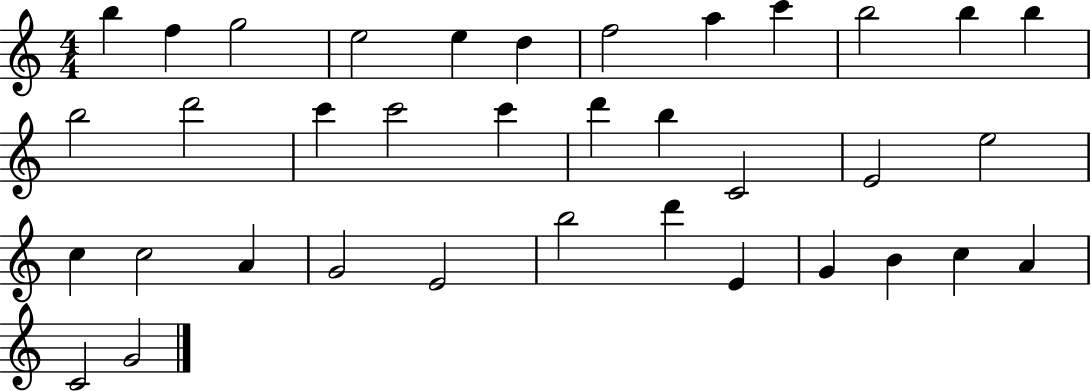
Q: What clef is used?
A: treble